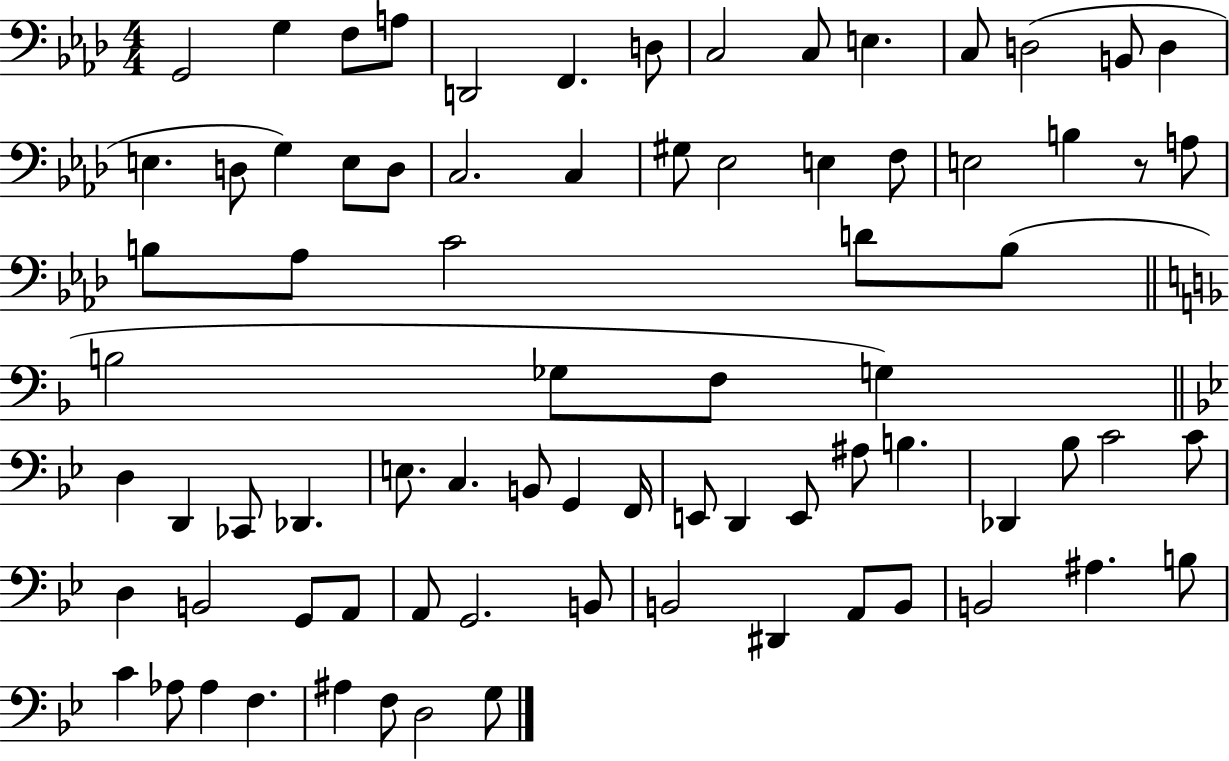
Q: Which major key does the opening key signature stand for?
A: Ab major